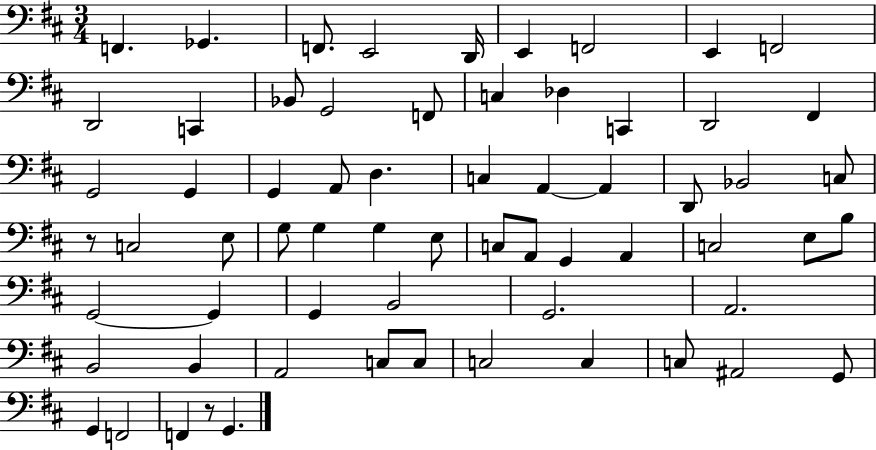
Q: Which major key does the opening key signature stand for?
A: D major